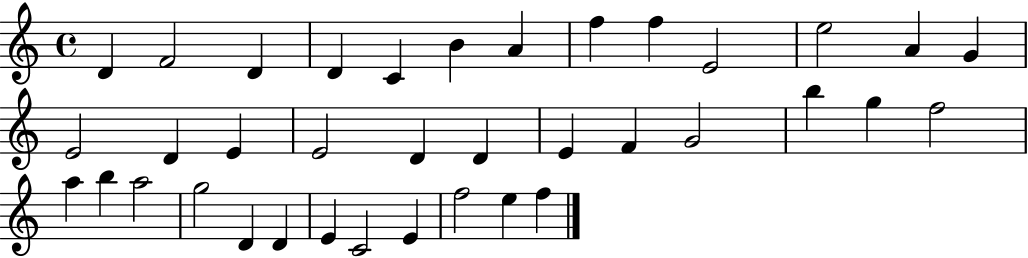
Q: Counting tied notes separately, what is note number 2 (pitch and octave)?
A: F4